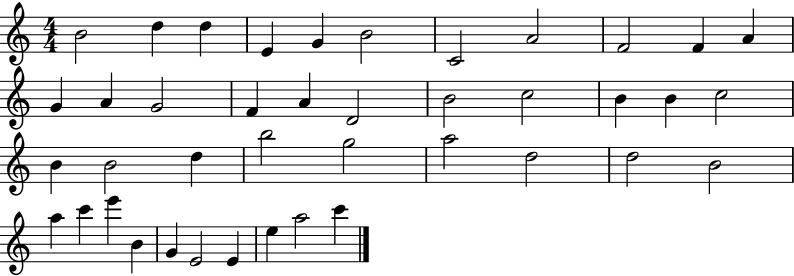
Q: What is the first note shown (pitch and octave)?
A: B4